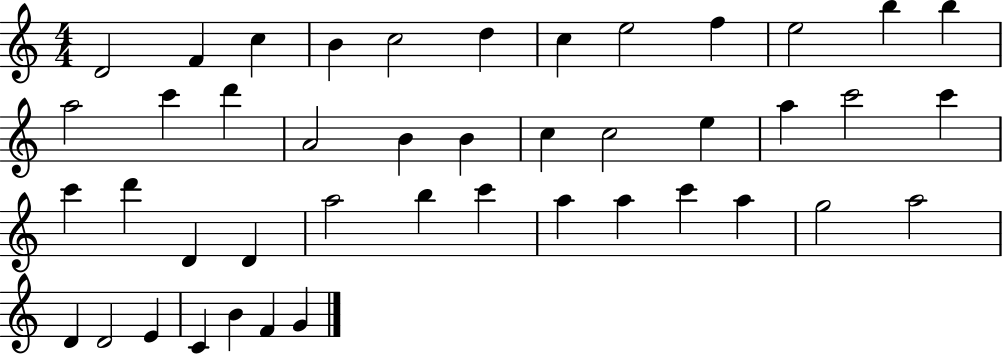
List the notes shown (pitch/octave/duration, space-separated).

D4/h F4/q C5/q B4/q C5/h D5/q C5/q E5/h F5/q E5/h B5/q B5/q A5/h C6/q D6/q A4/h B4/q B4/q C5/q C5/h E5/q A5/q C6/h C6/q C6/q D6/q D4/q D4/q A5/h B5/q C6/q A5/q A5/q C6/q A5/q G5/h A5/h D4/q D4/h E4/q C4/q B4/q F4/q G4/q